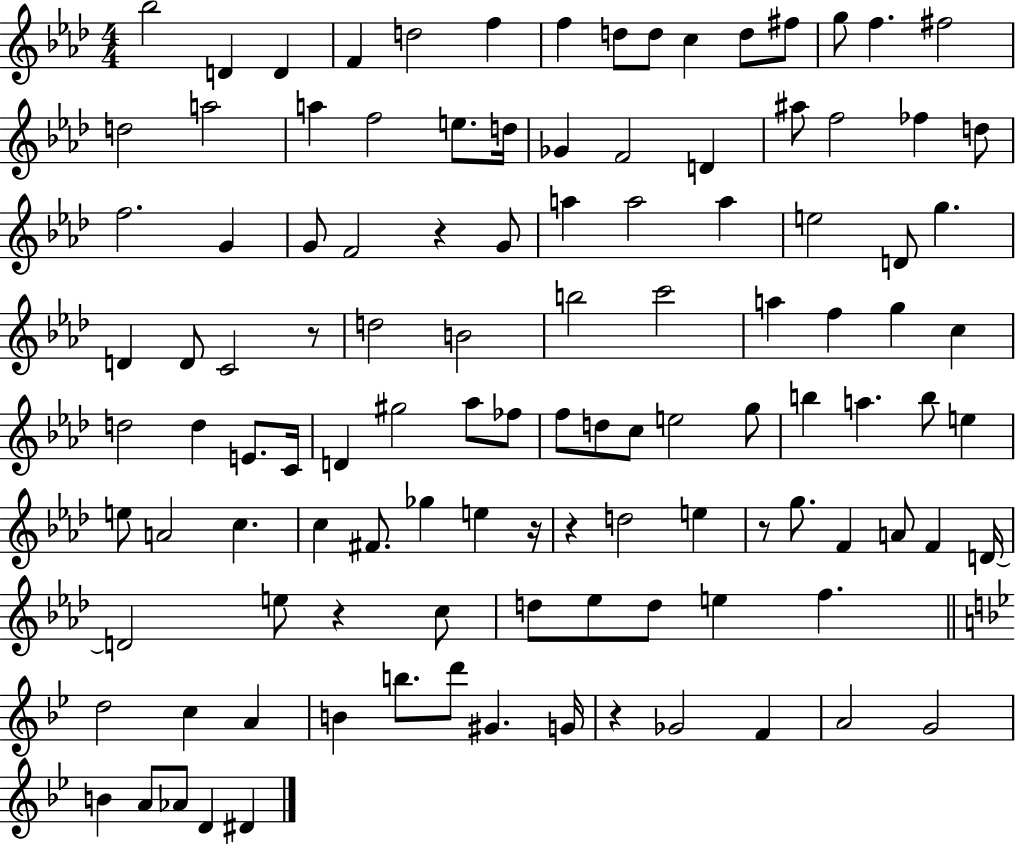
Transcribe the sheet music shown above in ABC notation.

X:1
T:
M:4/4
L:1/8
K:Ab
b4 =D2 =D2 | F2 =d4 f2 | f2 =d =d c2 =d ^f | g f3 ^f4 |
=d4 =a4 | =a2 f4 =e3/2 =d/2 | _G2 F4 =D2 | ^a f4 _f2 =d |
f6 G2 | G F4 z2 G | =a2 =a4 =a2 | =e4 =D g3 |
=D2 =D C4 z | =d4 =B4 | =b4 c'4 | =a2 f2 g2 c2 |
=d4 =d2 =E3/2 C/2 | =D2 ^g4 a _f | f =d c =e4 g | =b2 =a3 =b =e2 |
=e =A4 c3 | c2 ^F3/2 _g2 =e2 z/2 | z2 =d4 =e2 | z g3/2 F2 =A F2 =D/2- |
=D4 =e z2 c | =d e =d =e2 f3 ||
K:Bb
d4 c2 A2 | =B2 =b3/2 d' ^G3 =G/2 | z2 _G4 F2 | A4 G4 |
=B2 A _A D2 ^D2 |]